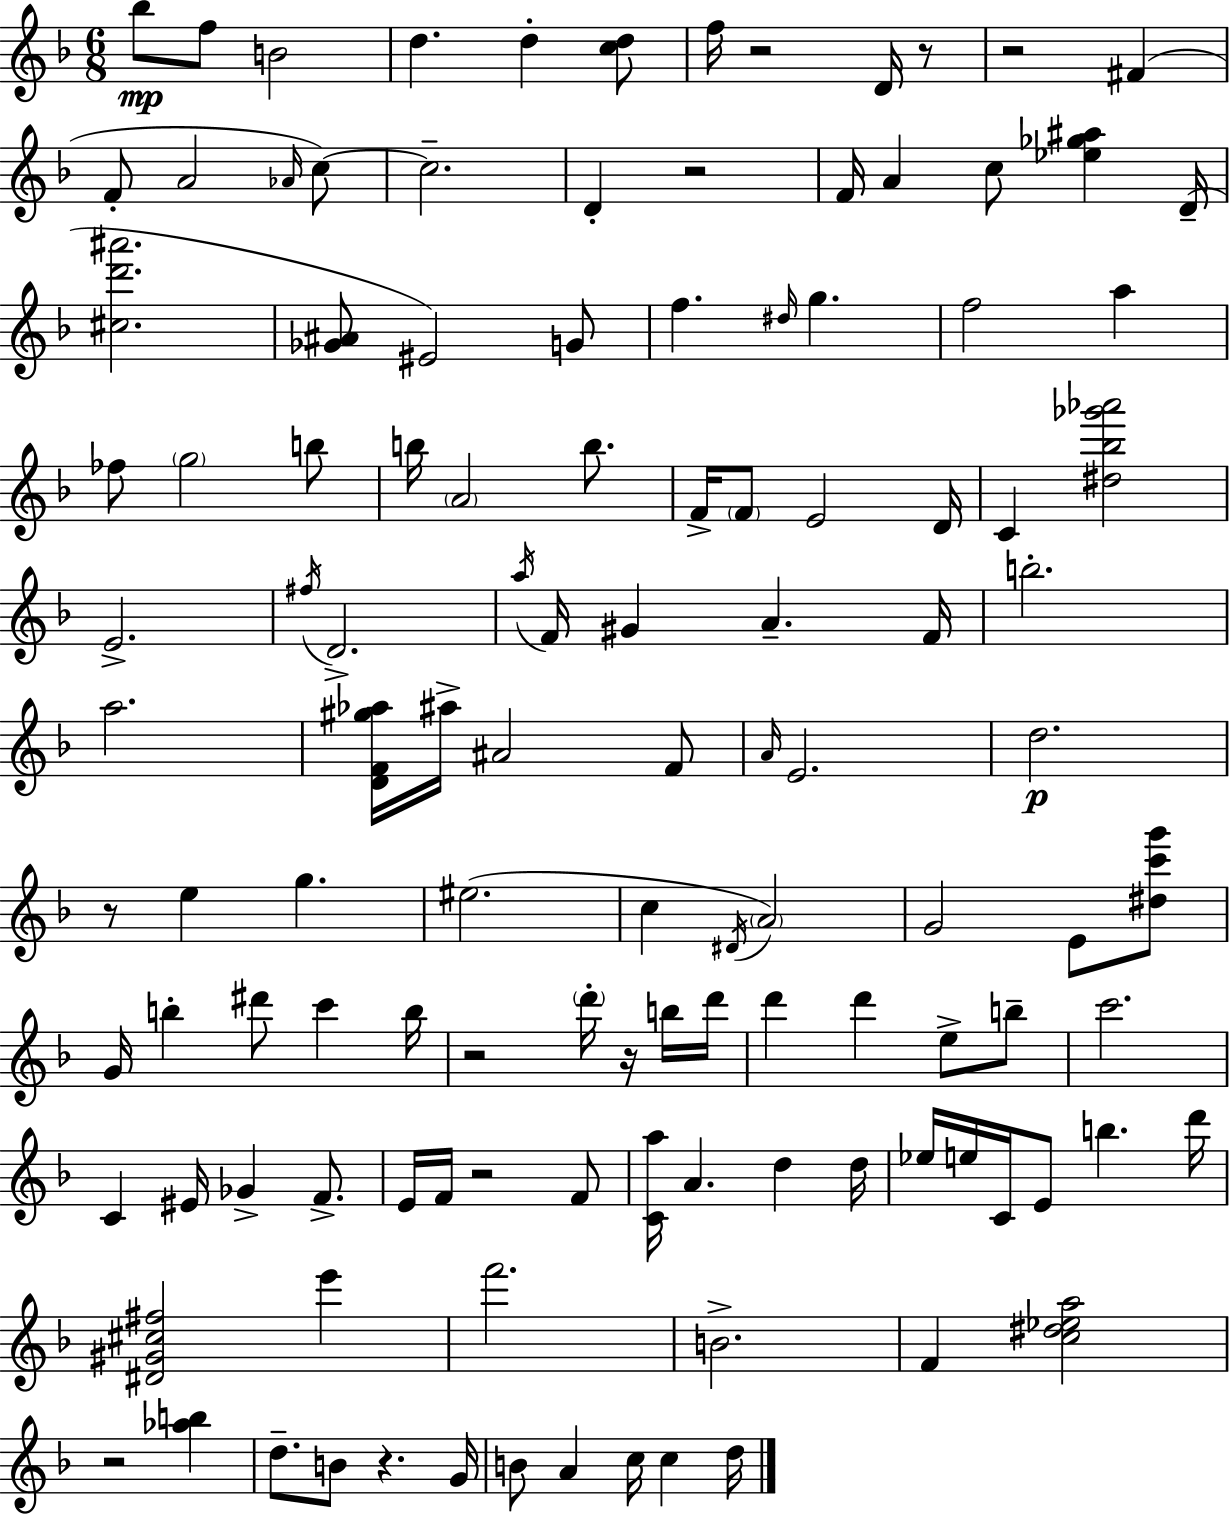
Bb5/e F5/e B4/h D5/q. D5/q [C5,D5]/e F5/s R/h D4/s R/e R/h F#4/q F4/e A4/h {Ab4/s} C5/e C5/h. D4/q R/h F4/s A4/q C5/e [Eb5,Gb5,A#5]/q D4/s [C#5,D6,A#6]/h. [Gb4,A#4]/e E#4/h G4/e F5/q. {D#5/s} G5/q. F5/h A5/q Fb5/e G5/h B5/e B5/s A4/h B5/e. F4/s F4/e E4/h D4/s C4/q [D#5,Bb5,Gb6,Ab6]/h E4/h. {F#5/s} D4/h. {A5/s} F4/s G#4/q A4/q. F4/s B5/h. A5/h. [D4,F4,G#5,Ab5]/s A#5/s A#4/h F4/e {A4/s} E4/h. D5/h. R/e E5/q G5/q. E#5/h. C5/q {D#4/s} A4/h G4/h E4/e [D#5,C6,G6]/e G4/s B5/q D#6/e C6/q B5/s R/h D6/s R/s B5/s D6/s D6/q D6/q E5/e B5/e C6/h. C4/q E#4/s Gb4/q F4/e. E4/s F4/s R/h F4/e [C4,A5]/s A4/q. D5/q D5/s Eb5/s E5/s C4/s E4/e B5/q. D6/s [D#4,G#4,C#5,F#5]/h E6/q F6/h. B4/h. F4/q [C5,D#5,Eb5,A5]/h R/h [Ab5,B5]/q D5/e. B4/e R/q. G4/s B4/e A4/q C5/s C5/q D5/s